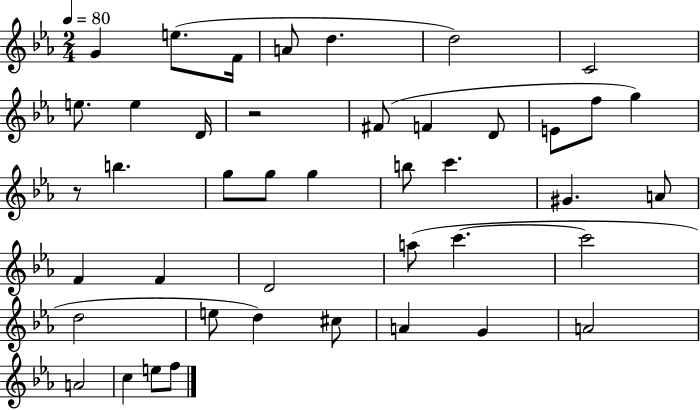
X:1
T:
M:2/4
L:1/8
Q:1/4=80
K:Eb
G2 (=e3/2 F/2 | =A d3 | d4) | C4 |
=e3/2 =e2 D/2 | z4 | (^F =F2 D | =E f g2) |
z =b3 | g g g2 | =b c'3 | ^G3 =A |
F2 F2 | D4 | (=a c'3- | c'4 |
d4 | =e d2) ^c | =A2 G2 | =A4 |
=A4 | c2 =e f |]